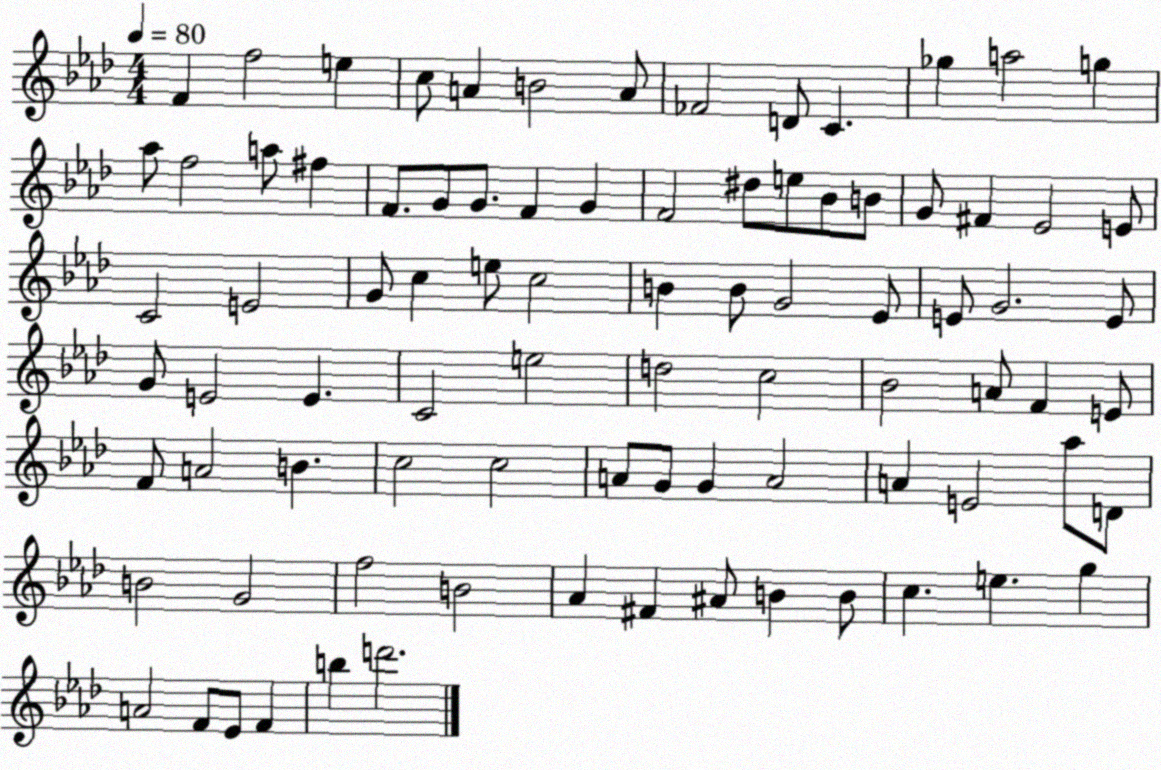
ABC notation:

X:1
T:
M:4/4
L:1/8
Q:1/4=80
K:Ab
F2 f4 =e2 | c =A2 =B4 =A | _F4 =D C3 | _g2 =a4 =g2 |
a f4 =a ^f2 | F3/2 G G3/2 F2 G2 | F4 ^d =e B =B | G ^F2 E4 =E |
C4 =E4 | G c2 =e c4 | =B2 =B G4 E | =E G6 =E |
G =E4 =E3 | C4 =e4 | =d4 c4 | B4 =A F2 =E |
F =A4 =B3 | c4 c4 | =A G G2 =A4 | =A2 =E4 _a =D |
=B4 G4 | f4 =B4 | A2 ^F2 ^A =B2 =B | c3 =e3 g2 |
=A4 F E F2 | =b2 =d'6 |]